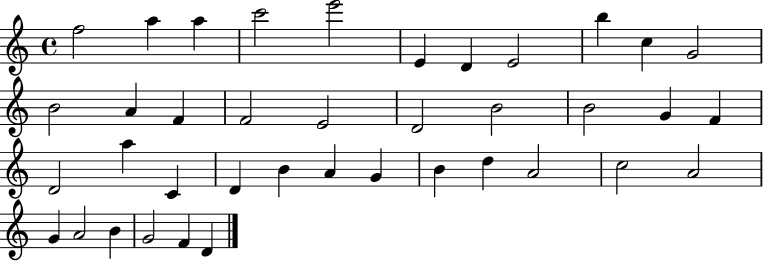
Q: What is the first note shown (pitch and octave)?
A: F5